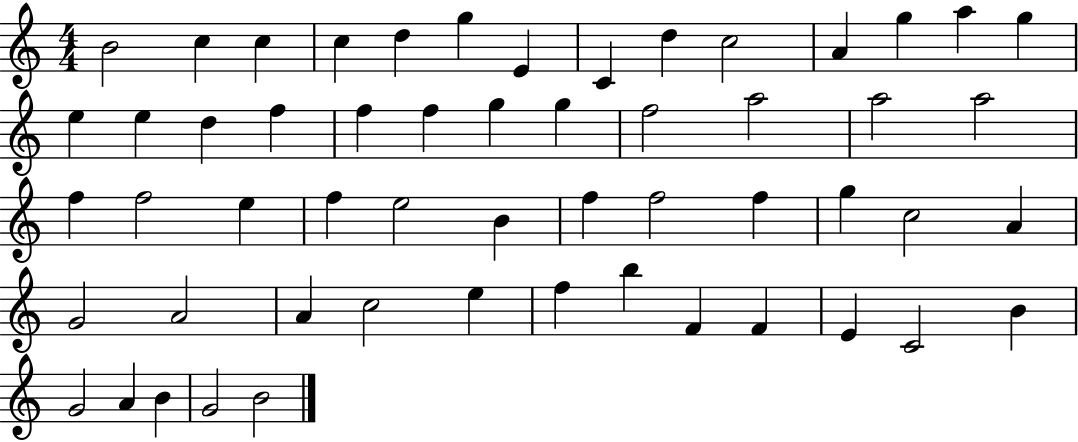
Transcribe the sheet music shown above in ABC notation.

X:1
T:
M:4/4
L:1/8
K:C
B4 c2 c2 | c2 d2 g2 E2 | C2 d2 c4 | A2 g2 a2 g2 |
e2 e2 d2 f2 | f2 f2 g2 g2 | f4 a4 | a4 a4 |
f2 f4 e2 | f2 e4 B2 | f2 f4 f2 | g2 c4 A2 |
G4 A4 | A2 c4 e2 | f2 b2 F2 F2 | E2 C4 B2 |
G4 A2 B2 | G4 B4 |]